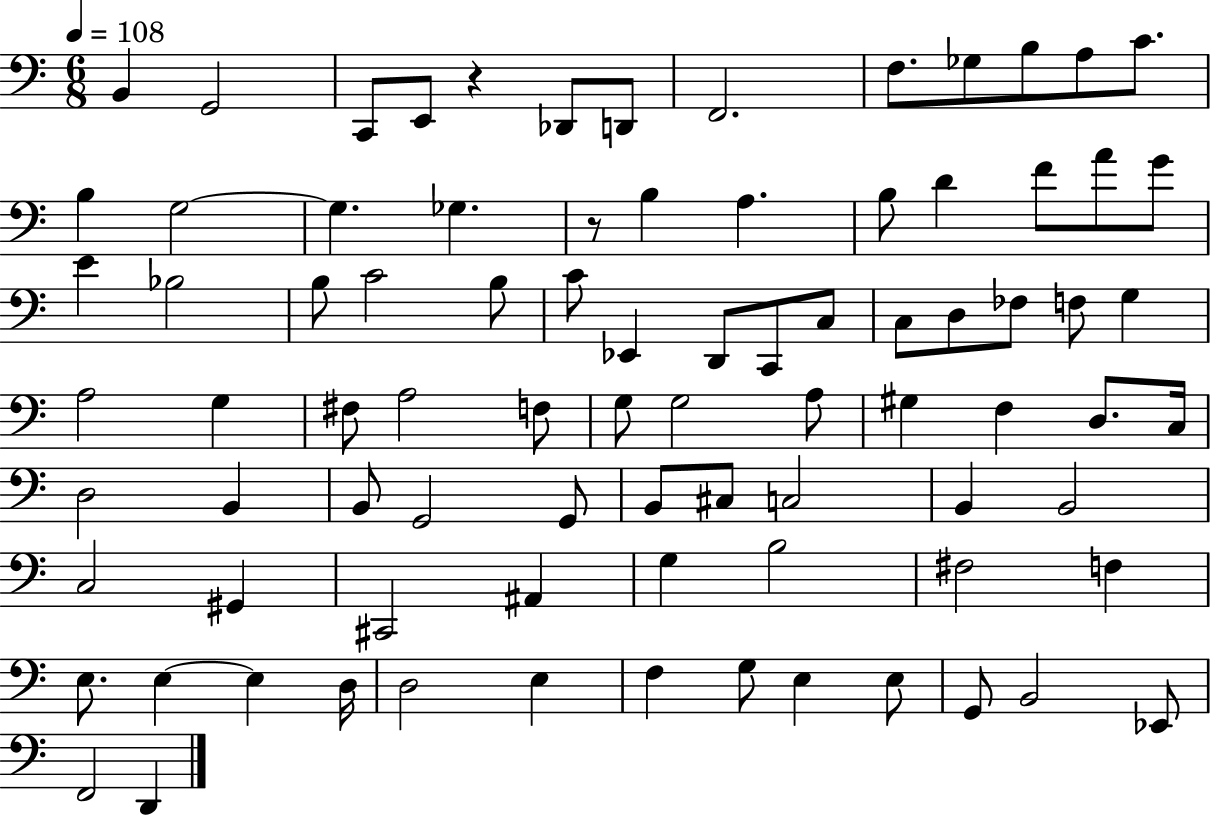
{
  \clef bass
  \numericTimeSignature
  \time 6/8
  \key c \major
  \tempo 4 = 108
  b,4 g,2 | c,8 e,8 r4 des,8 d,8 | f,2. | f8. ges8 b8 a8 c'8. | \break b4 g2~ | g4. ges4. | r8 b4 a4. | b8 d'4 f'8 a'8 g'8 | \break e'4 bes2 | b8 c'2 b8 | c'8 ees,4 d,8 c,8 c8 | c8 d8 fes8 f8 g4 | \break a2 g4 | fis8 a2 f8 | g8 g2 a8 | gis4 f4 d8. c16 | \break d2 b,4 | b,8 g,2 g,8 | b,8 cis8 c2 | b,4 b,2 | \break c2 gis,4 | cis,2 ais,4 | g4 b2 | fis2 f4 | \break e8. e4~ e4 d16 | d2 e4 | f4 g8 e4 e8 | g,8 b,2 ees,8 | \break f,2 d,4 | \bar "|."
}